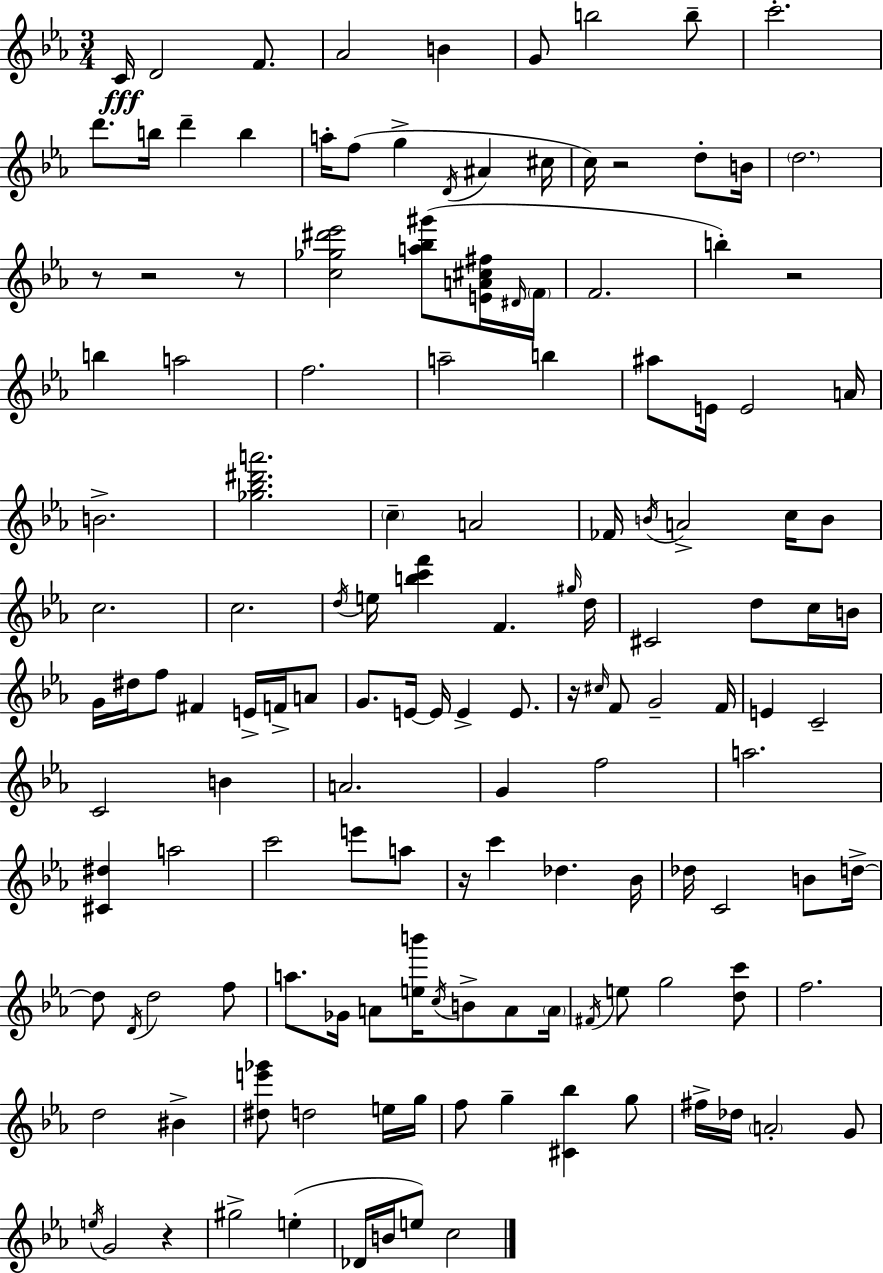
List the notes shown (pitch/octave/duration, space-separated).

C4/s D4/h F4/e. Ab4/h B4/q G4/e B5/h B5/e C6/h. D6/e. B5/s D6/q B5/q A5/s F5/e G5/q {D4/s} A#4/q C#5/s C5/s R/h D5/e B4/s D5/h. R/e R/h R/e [C5,Gb5,D#6,Eb6]/h [A5,Bb5,G#6]/e [E4,A4,C#5,F#5]/s {D#4/s} F4/s F4/h. B5/q R/h B5/q A5/h F5/h. A5/h B5/q A#5/e E4/s E4/h A4/s B4/h. [Gb5,Bb5,D#6,A6]/h. C5/q A4/h Fb4/s {B4/s} A4/h C5/s B4/e C5/h. C5/h. {D5/s} E5/s [B5,C6,F6]/q F4/q. {G#5/s} D5/s C#4/h D5/e C5/s B4/s G4/s D#5/s F5/e F#4/q E4/s F4/s A4/e G4/e. E4/s E4/s E4/q E4/e. R/s {C#5/s} F4/e G4/h F4/s E4/q C4/h C4/h B4/q A4/h. G4/q F5/h A5/h. [C#4,D#5]/q A5/h C6/h E6/e A5/e R/s C6/q Db5/q. Bb4/s Db5/s C4/h B4/e D5/s D5/e {D4/s} D5/h F5/e A5/e. Gb4/s A4/e [E5,B6]/s {C5/s} B4/e A4/e A4/s {F#4/s} E5/e G5/h [D5,C6]/e F5/h. D5/h B#4/q [D#5,E6,Gb6]/e D5/h E5/s G5/s F5/e G5/q [C#4,Bb5]/q G5/e F#5/s Db5/s A4/h G4/e {E5/s} G4/h R/q G#5/h E5/q Db4/s B4/s E5/e C5/h